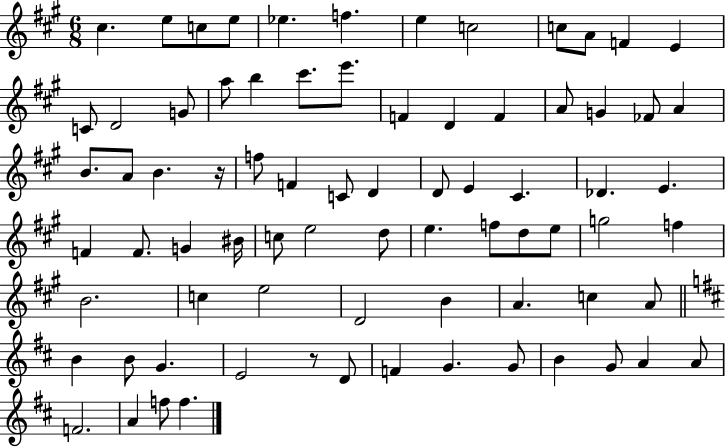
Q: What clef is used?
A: treble